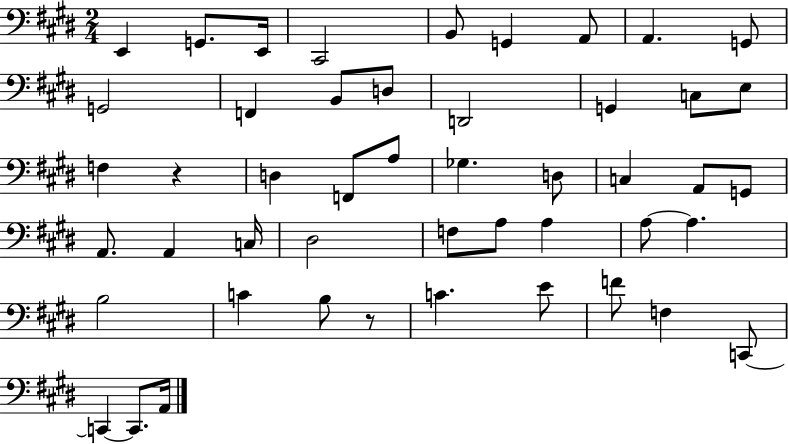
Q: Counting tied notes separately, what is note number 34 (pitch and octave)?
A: A3